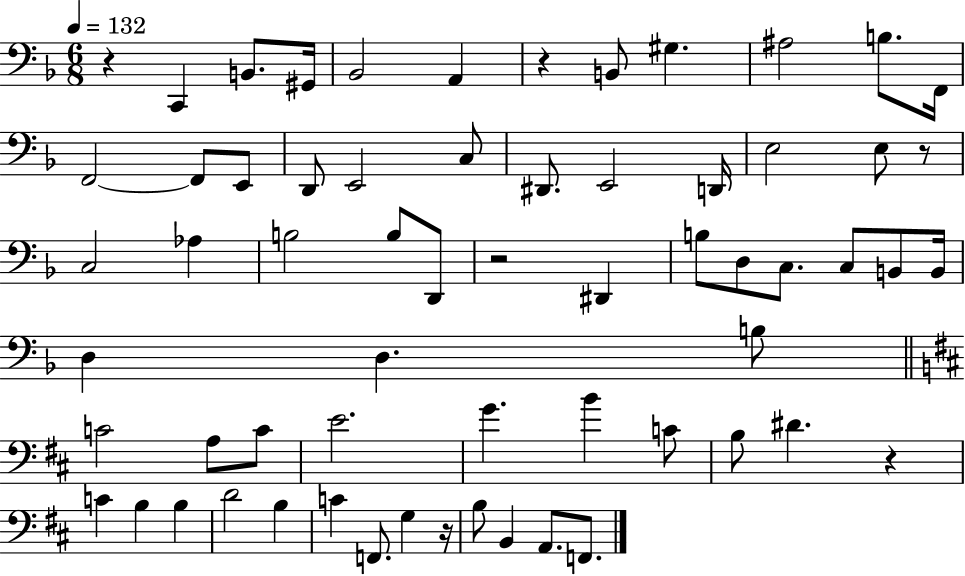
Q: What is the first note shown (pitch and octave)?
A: C2